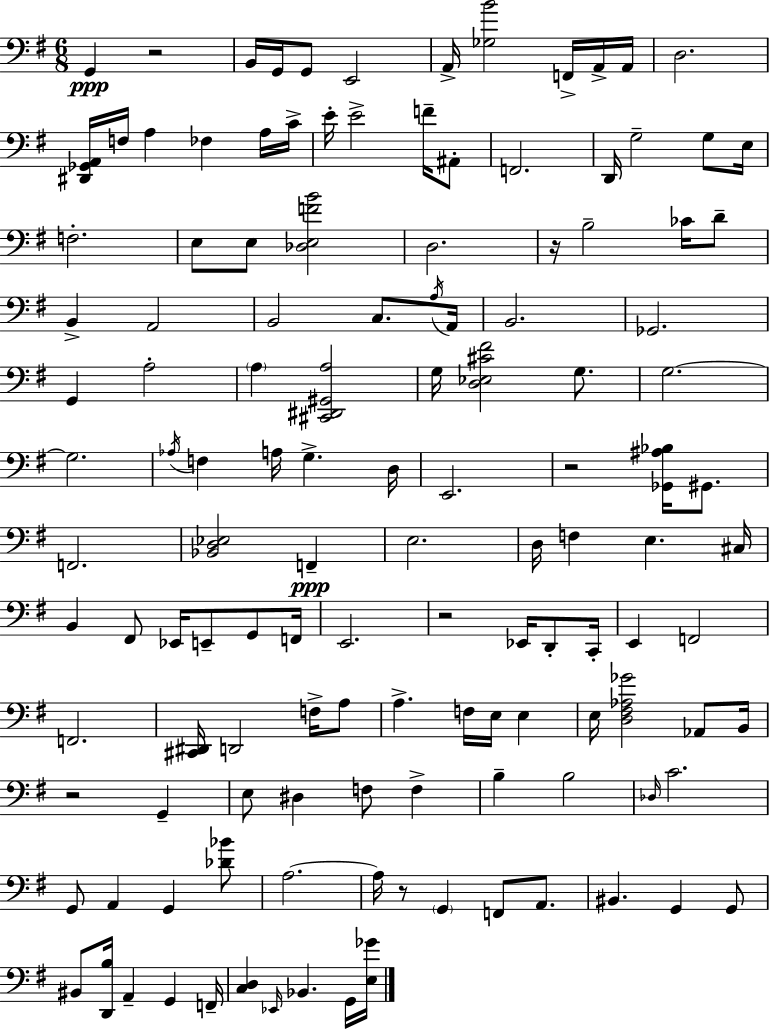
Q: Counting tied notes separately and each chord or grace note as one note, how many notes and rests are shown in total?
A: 129